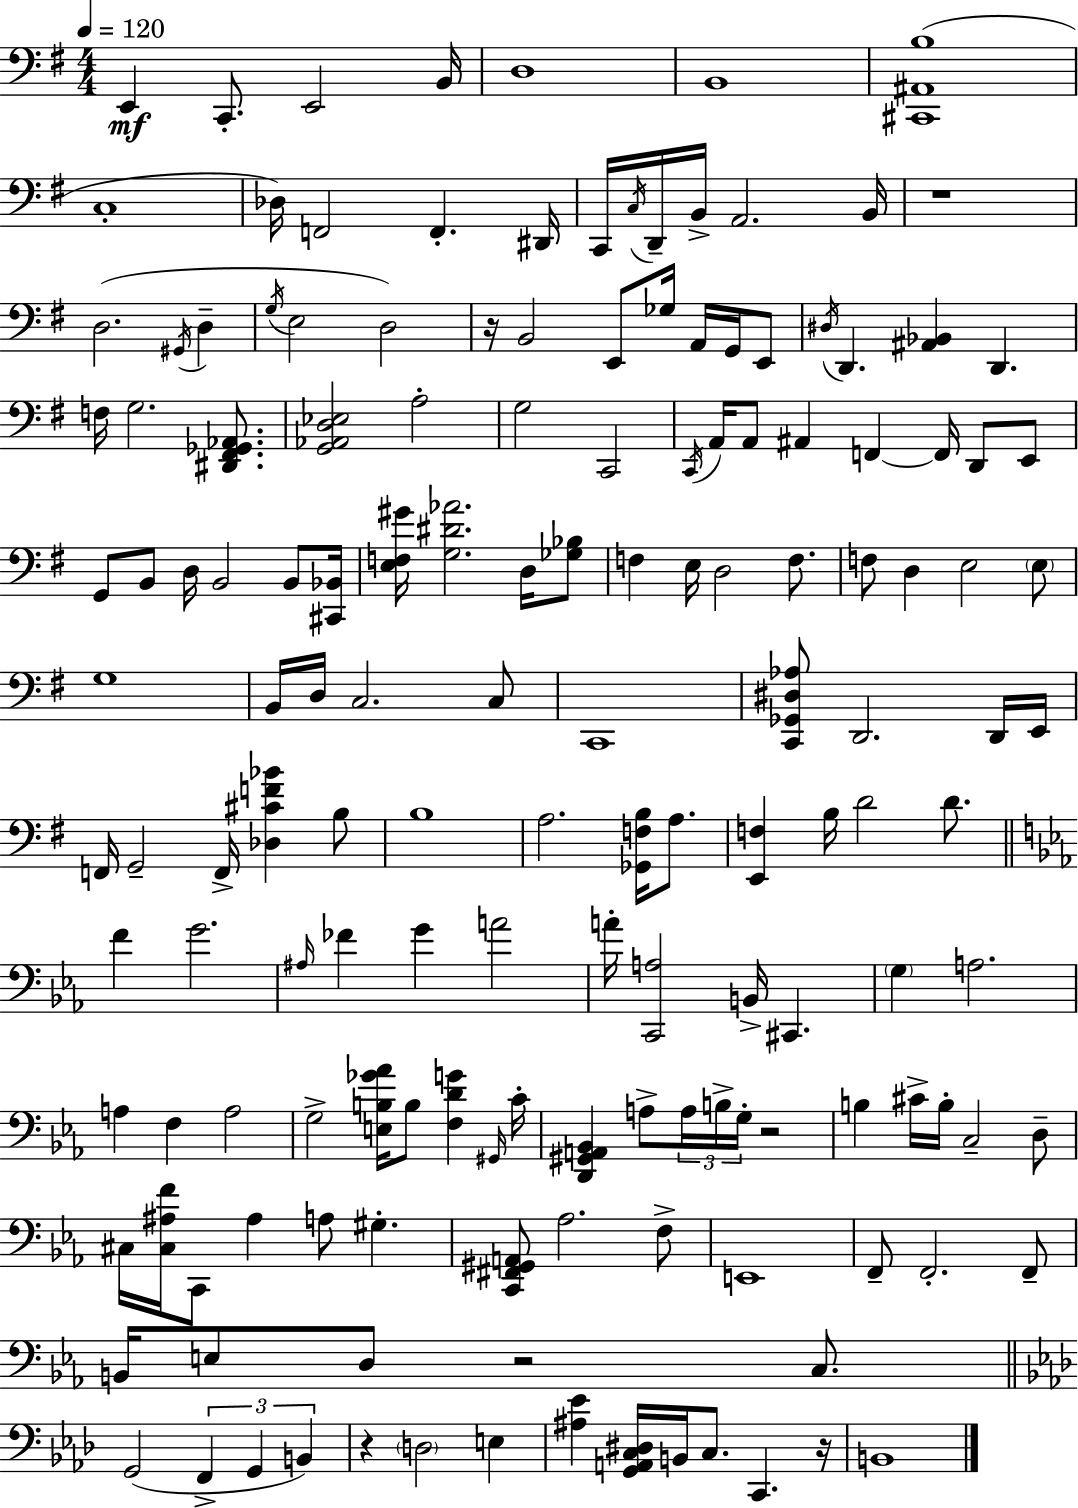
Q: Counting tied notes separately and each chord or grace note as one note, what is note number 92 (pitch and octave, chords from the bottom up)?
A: G4